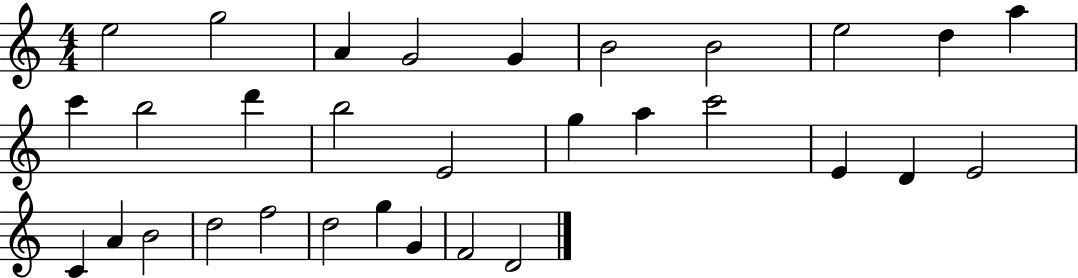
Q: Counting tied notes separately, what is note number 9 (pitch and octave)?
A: D5